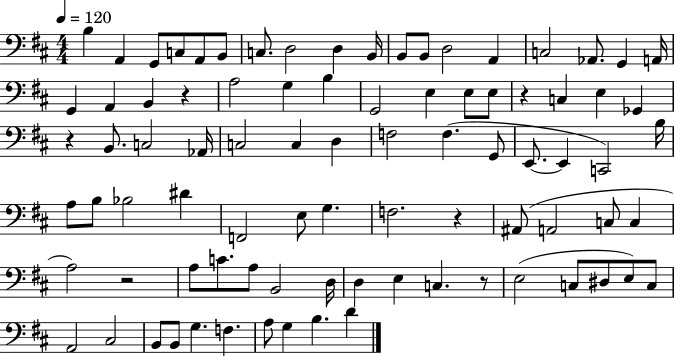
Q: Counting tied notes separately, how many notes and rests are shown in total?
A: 86